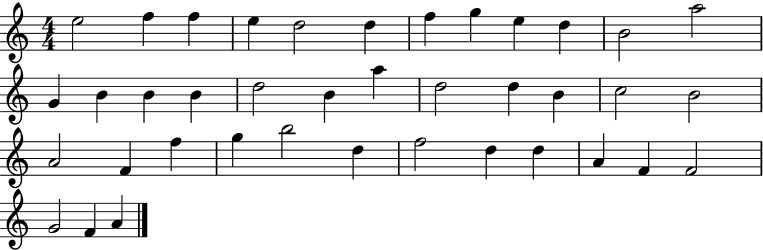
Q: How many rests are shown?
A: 0